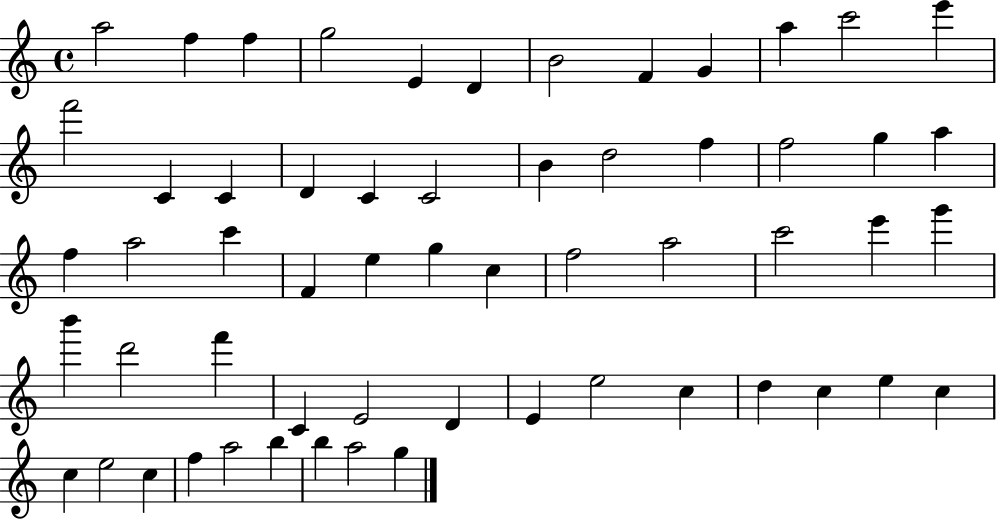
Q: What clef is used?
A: treble